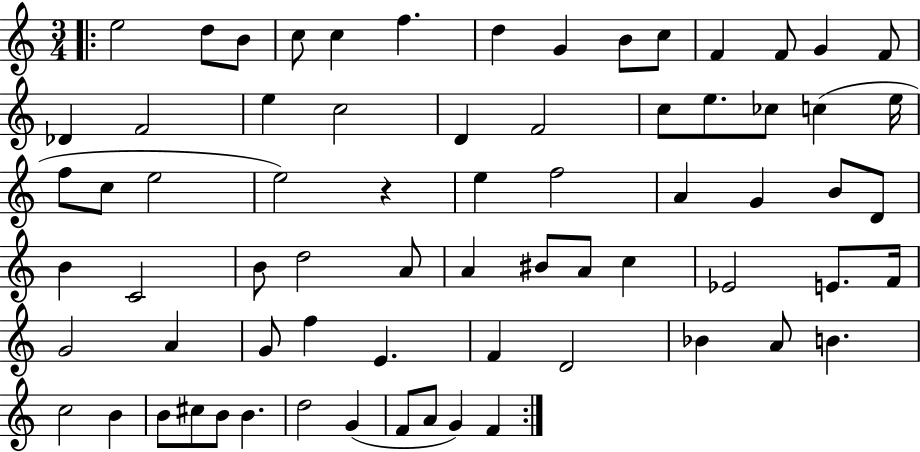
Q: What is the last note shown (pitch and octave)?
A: F4